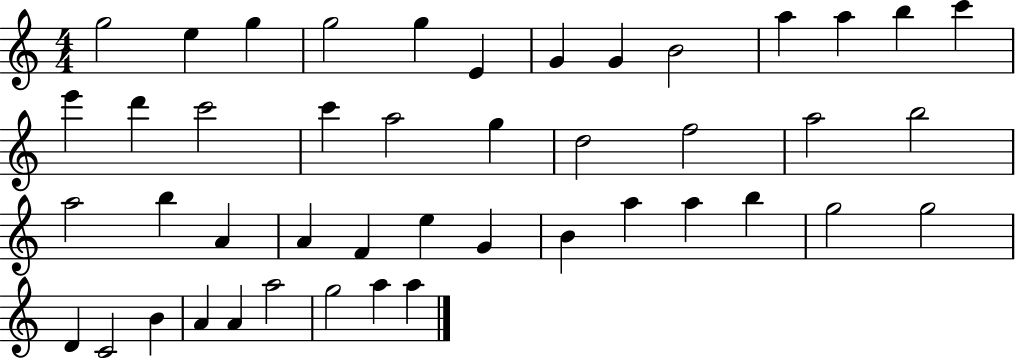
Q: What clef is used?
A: treble